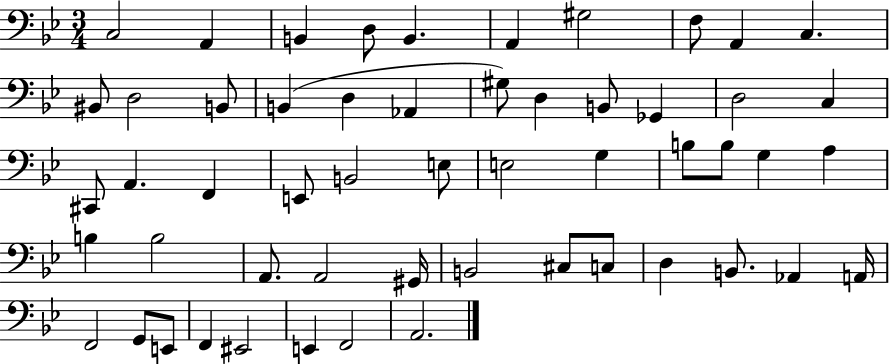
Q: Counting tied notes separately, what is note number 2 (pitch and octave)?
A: A2